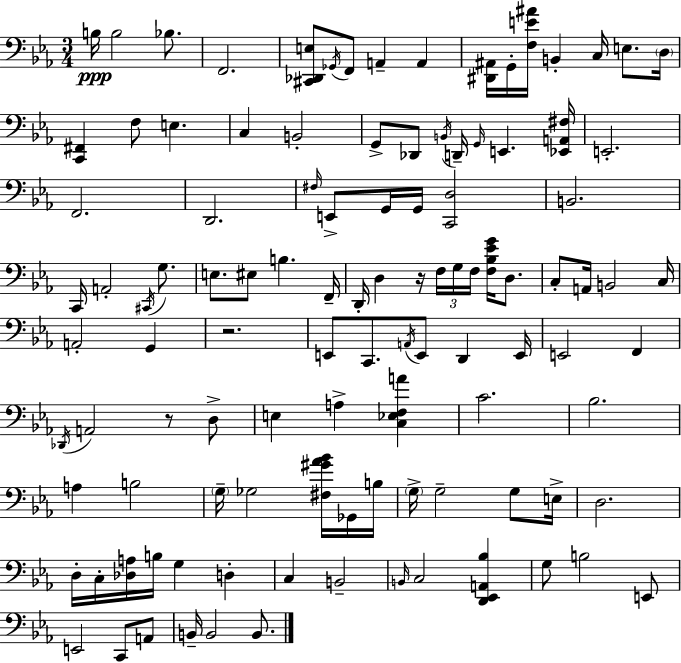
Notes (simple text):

B3/s B3/h Bb3/e. F2/h. [C#2,Db2,E3]/e {Gb2/s} F2/e A2/q A2/q [D#2,A#2]/s G2/s [F3,E4,A#4]/s B2/q C3/s E3/e. D3/s [C2,F#2]/q F3/e E3/q. C3/q B2/h G2/e Db2/e {B2/s} D2/s {G2/s} E2/q. [Eb2,A2,F#3]/s E2/h. F2/h. D2/h. {F#3/s} E2/e G2/s G2/s [C2,D3]/h B2/h. C2/s A2/h {C#2/s} G3/e. E3/e. E#3/e B3/q. F2/s D2/s D3/q R/s 3(F3/s G3/s F3/s) [F3,Bb3,Eb4,G4]/s D3/e. C3/e A2/s B2/h C3/s A2/h G2/q R/h. E2/e C2/e. {A2/s} E2/e D2/q E2/s E2/h F2/q {Db2/s} A2/h R/e D3/e E3/q A3/q [C3,Eb3,F3,A4]/q C4/h. Bb3/h. A3/q B3/h G3/s Gb3/h [F#3,G#4,Ab4,Bb4]/s Gb2/s B3/s G3/s G3/h G3/e E3/s D3/h. D3/s C3/s [Db3,A3]/s B3/s G3/q D3/q C3/q B2/h {B2/s} C3/h [D2,Eb2,A2,Bb3]/q G3/e B3/h E2/e E2/h C2/e A2/e B2/s B2/h B2/e.